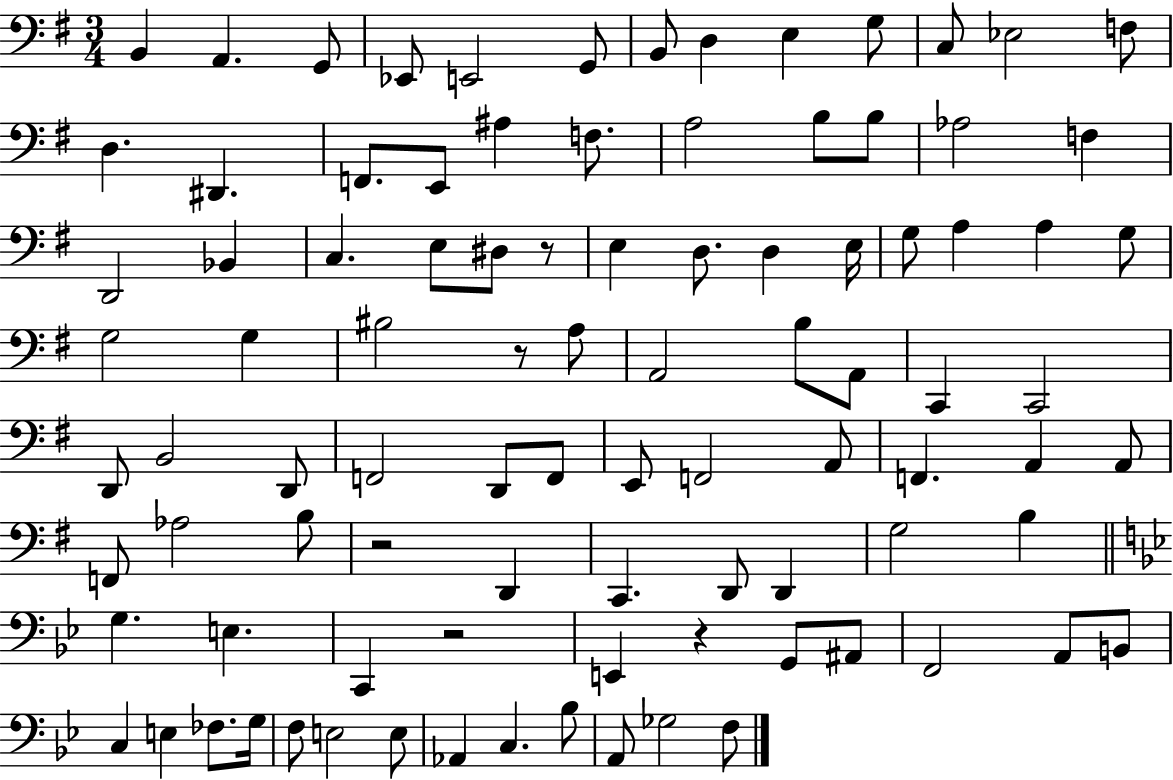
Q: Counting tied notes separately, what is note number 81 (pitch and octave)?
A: F3